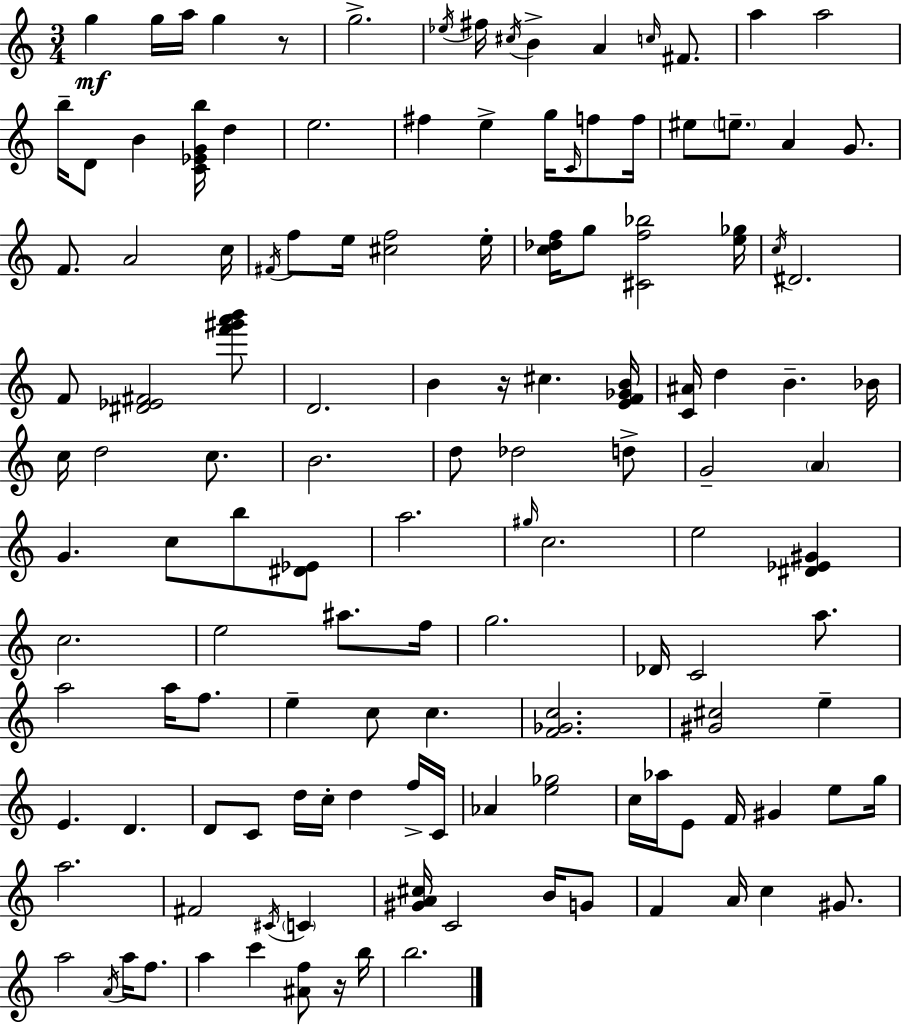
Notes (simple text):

G5/q G5/s A5/s G5/q R/e G5/h. {Eb5/s} F#5/s {C#5/s} B4/q A4/q {C5/s} F#4/e. A5/q A5/h B5/s D4/e B4/q [C4,Eb4,G4,B5]/s D5/q E5/h. F#5/q E5/q G5/s {C4/s} F5/e F5/s E#5/e E5/e. A4/q G4/e. F4/e. A4/h C5/s {F#4/s} F5/e E5/s [C#5,F5]/h E5/s [C5,Db5,F5]/s G5/e [C#4,F5,Bb5]/h [E5,Gb5]/s {C5/s} D#4/h. F4/e [D#4,Eb4,F#4]/h [F6,G#6,A6,B6]/e D4/h. B4/q R/s C#5/q. [E4,F4,Gb4,B4]/s [C4,A#4]/s D5/q B4/q. Bb4/s C5/s D5/h C5/e. B4/h. D5/e Db5/h D5/e G4/h A4/q G4/q. C5/e B5/e [D#4,Eb4]/e A5/h. {G#5/s} C5/h. E5/h [D#4,Eb4,G#4]/q C5/h. E5/h A#5/e. F5/s G5/h. Db4/s C4/h A5/e. A5/h A5/s F5/e. E5/q C5/e C5/q. [F4,Gb4,C5]/h. [G#4,C#5]/h E5/q E4/q. D4/q. D4/e C4/e D5/s C5/s D5/q F5/s C4/s Ab4/q [E5,Gb5]/h C5/s Ab5/s E4/e F4/s G#4/q E5/e G5/s A5/h. F#4/h {C#4/s} C4/q [G#4,A4,C#5]/s C4/h B4/s G4/e F4/q A4/s C5/q G#4/e. A5/h {A4/s} A5/s F5/e. A5/q C6/q [A#4,F5]/e R/s B5/s B5/h.